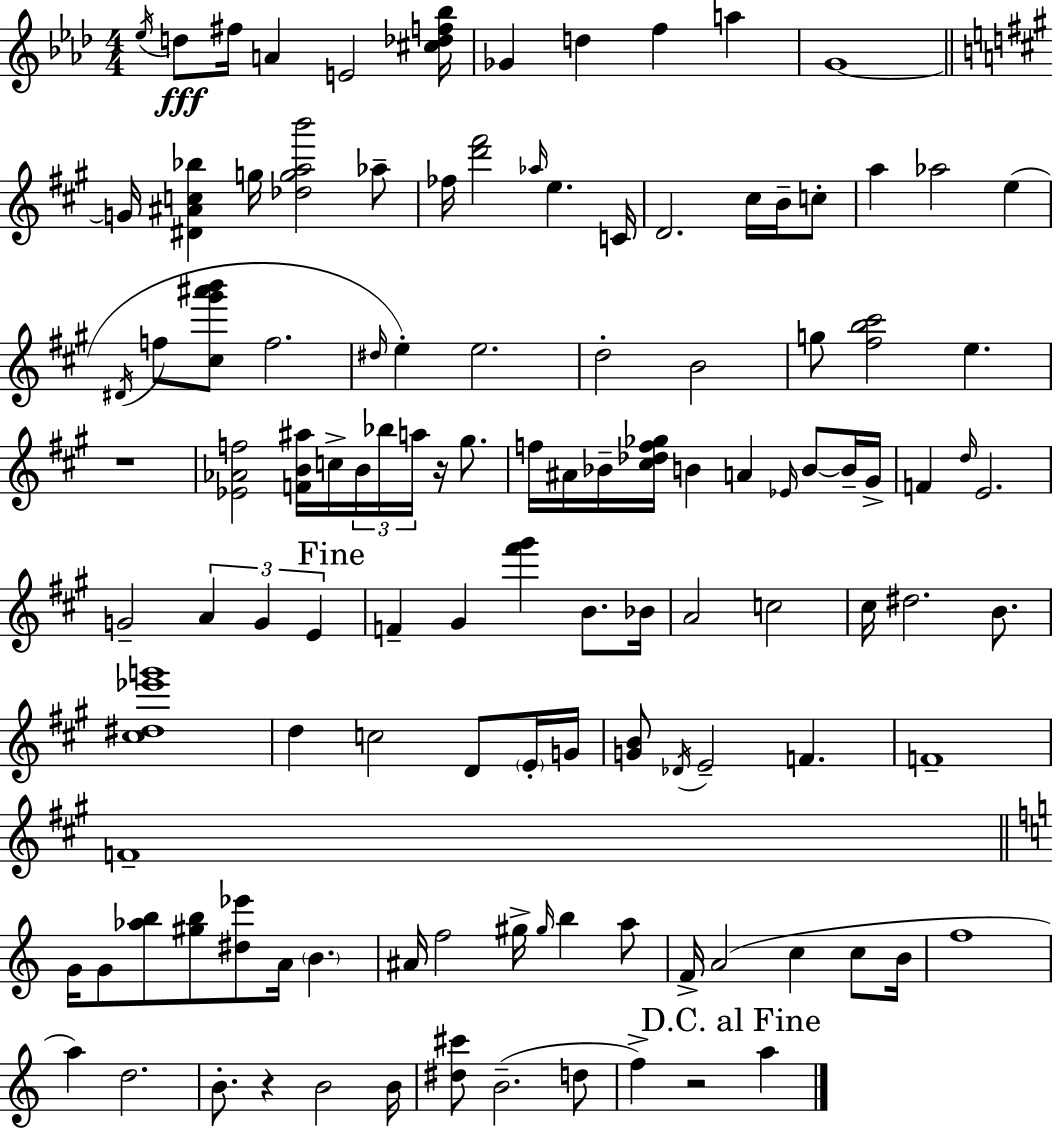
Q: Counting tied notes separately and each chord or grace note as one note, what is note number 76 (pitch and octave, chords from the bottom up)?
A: D5